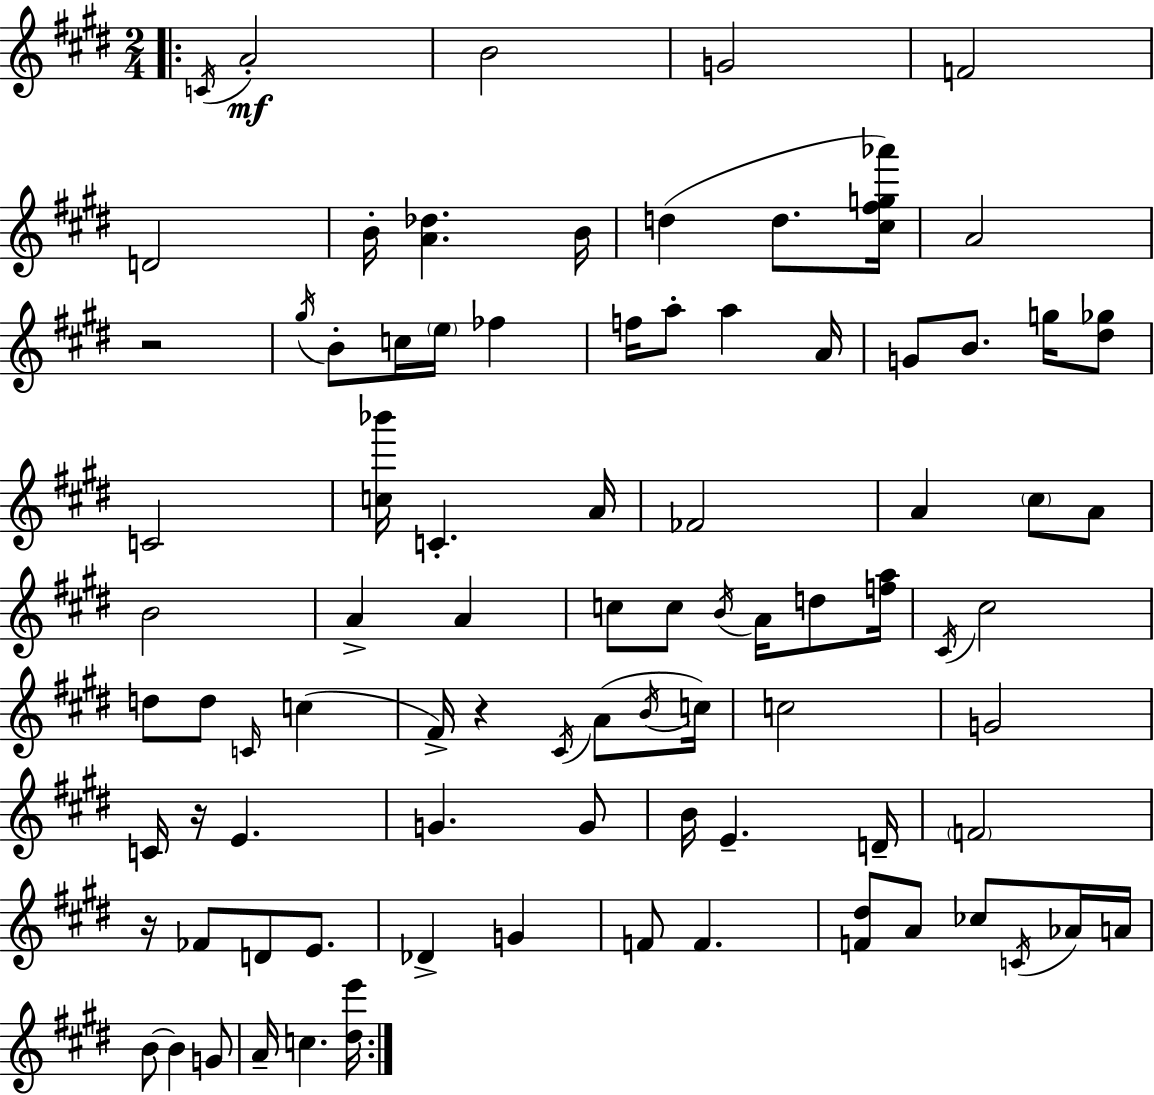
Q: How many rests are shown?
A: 4